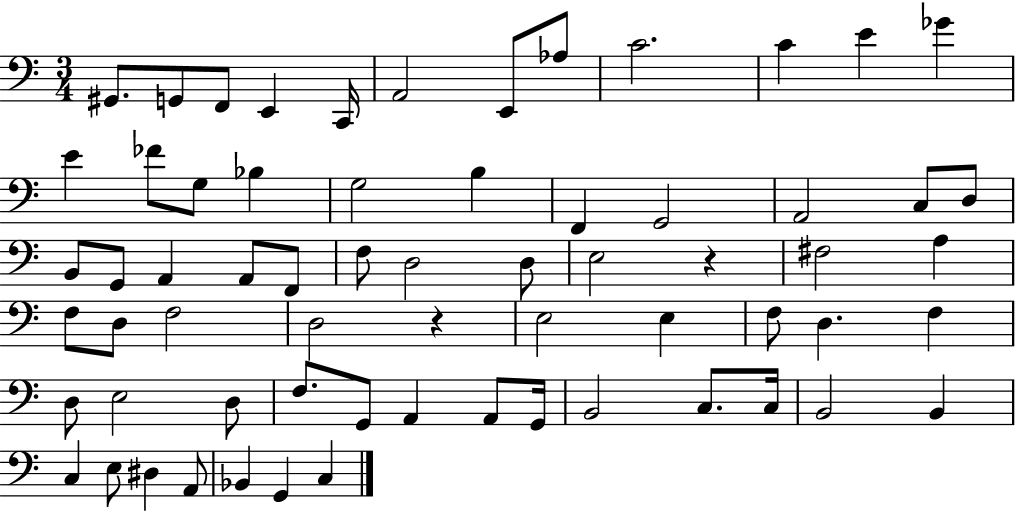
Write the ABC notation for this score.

X:1
T:
M:3/4
L:1/8
K:C clef=bass
^G,,3/2 =G,, F,, E,,2 C,,/2 | A,,4 E,, _A, | C6 | C2 E2 _G2 |
E2 _F G, _B,2 | G,4 B,2 | F,,2 G,,4 | A,,4 C, D, |
B,, G,, A,,2 A,, F,, | F, D,4 D, | E,4 z2 | ^F,4 A,2 |
F, D, F,4 | D,4 z2 | E,4 E,2 | F, D,3 F,2 |
D, E,4 D, | F,3/2 G,, A,,2 A,, G,,/2 | B,,4 C,3/2 C,/2 | B,,4 B,,2 |
C,2 E, ^D,2 A,, | _B,,2 G,,2 C,2 |]